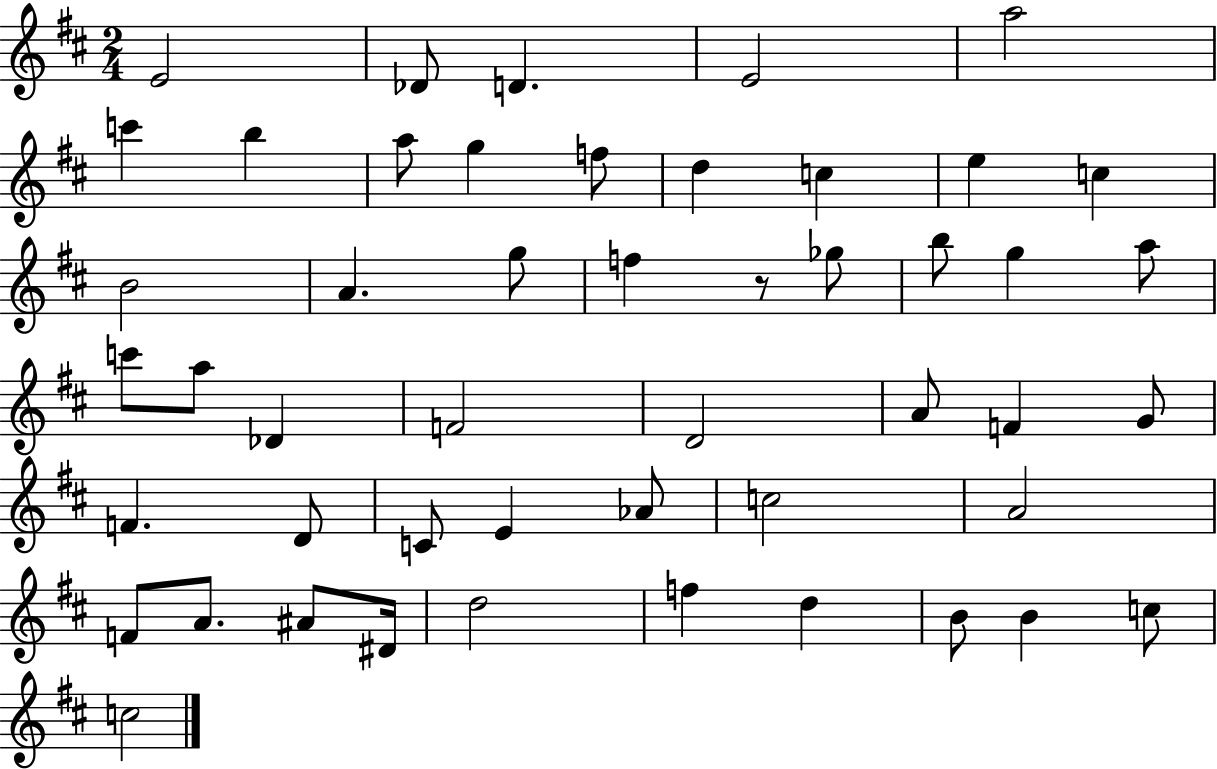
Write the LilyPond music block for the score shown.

{
  \clef treble
  \numericTimeSignature
  \time 2/4
  \key d \major
  e'2 | des'8 d'4. | e'2 | a''2 | \break c'''4 b''4 | a''8 g''4 f''8 | d''4 c''4 | e''4 c''4 | \break b'2 | a'4. g''8 | f''4 r8 ges''8 | b''8 g''4 a''8 | \break c'''8 a''8 des'4 | f'2 | d'2 | a'8 f'4 g'8 | \break f'4. d'8 | c'8 e'4 aes'8 | c''2 | a'2 | \break f'8 a'8. ais'8 dis'16 | d''2 | f''4 d''4 | b'8 b'4 c''8 | \break c''2 | \bar "|."
}